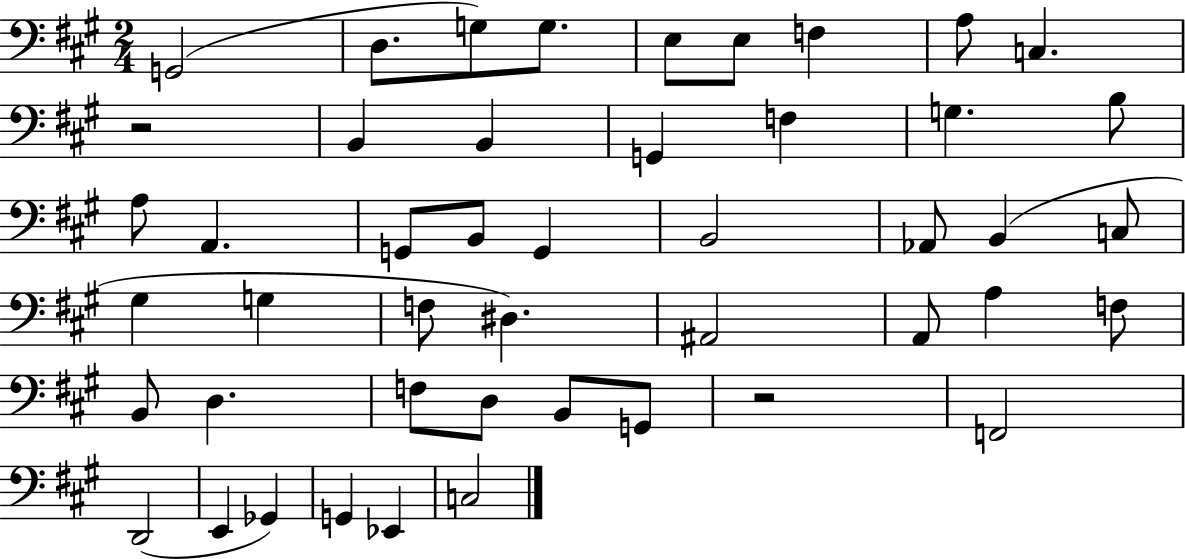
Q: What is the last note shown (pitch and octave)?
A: C3